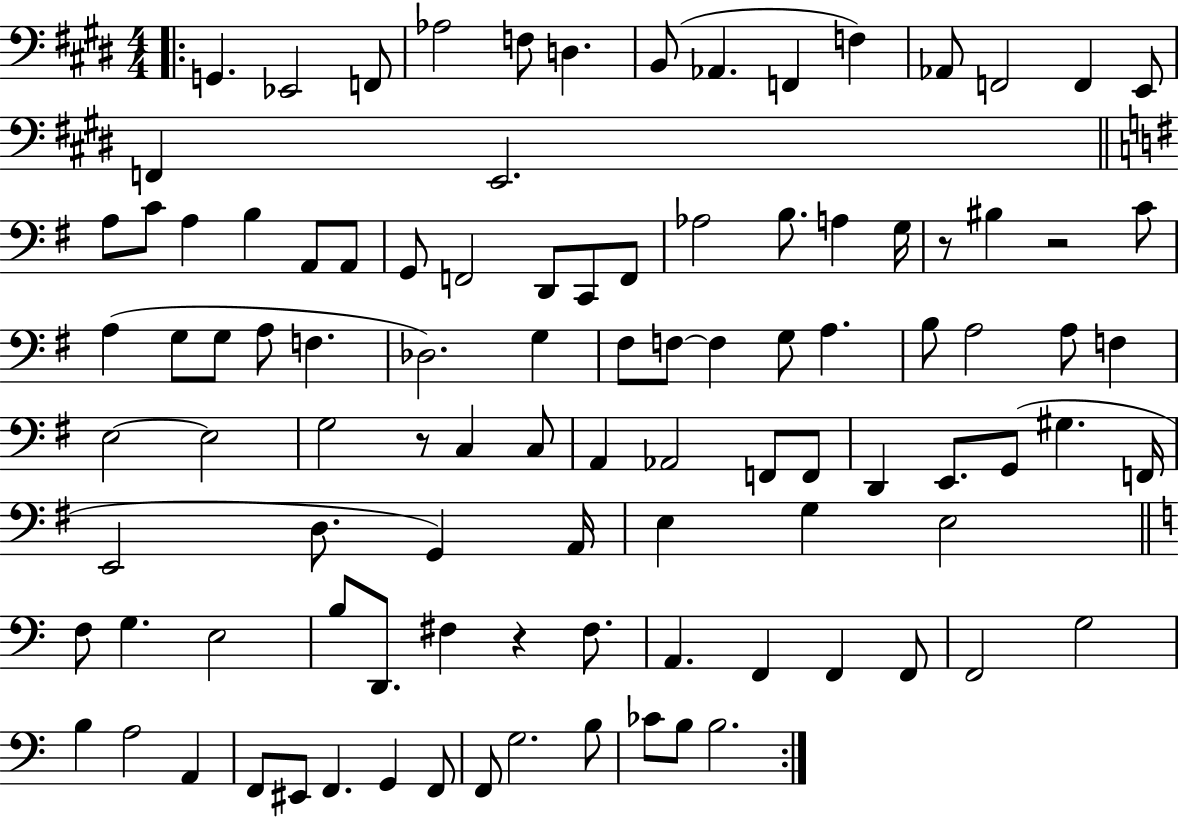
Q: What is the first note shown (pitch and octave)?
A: G2